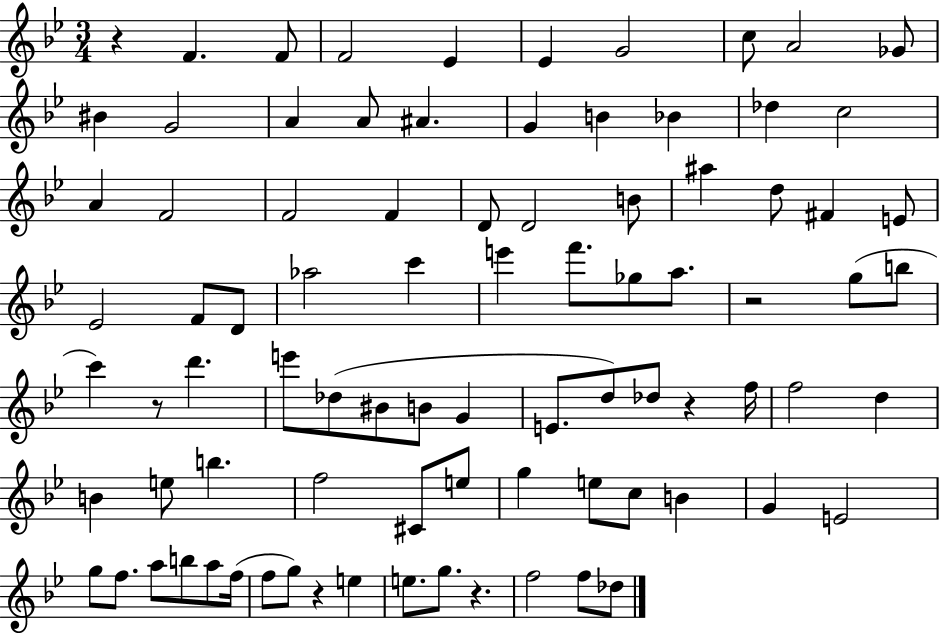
{
  \clef treble
  \numericTimeSignature
  \time 3/4
  \key bes \major
  r4 f'4. f'8 | f'2 ees'4 | ees'4 g'2 | c''8 a'2 ges'8 | \break bis'4 g'2 | a'4 a'8 ais'4. | g'4 b'4 bes'4 | des''4 c''2 | \break a'4 f'2 | f'2 f'4 | d'8 d'2 b'8 | ais''4 d''8 fis'4 e'8 | \break ees'2 f'8 d'8 | aes''2 c'''4 | e'''4 f'''8. ges''8 a''8. | r2 g''8( b''8 | \break c'''4) r8 d'''4. | e'''8 des''8( bis'8 b'8 g'4 | e'8. d''8) des''8 r4 f''16 | f''2 d''4 | \break b'4 e''8 b''4. | f''2 cis'8 e''8 | g''4 e''8 c''8 b'4 | g'4 e'2 | \break g''8 f''8. a''8 b''8 a''8 f''16( | f''8 g''8) r4 e''4 | e''8. g''8. r4. | f''2 f''8 des''8 | \break \bar "|."
}